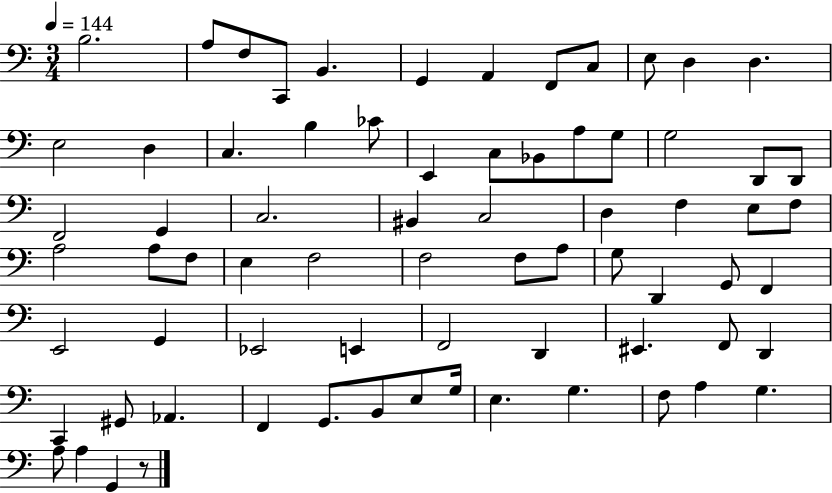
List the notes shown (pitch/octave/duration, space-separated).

B3/h. A3/e F3/e C2/e B2/q. G2/q A2/q F2/e C3/e E3/e D3/q D3/q. E3/h D3/q C3/q. B3/q Cb4/e E2/q C3/e Bb2/e A3/e G3/e G3/h D2/e D2/e F2/h G2/q C3/h. B#2/q C3/h D3/q F3/q E3/e F3/e A3/h A3/e F3/e E3/q F3/h F3/h F3/e A3/e G3/e D2/q G2/e F2/q E2/h G2/q Eb2/h E2/q F2/h D2/q E#2/q. F2/e D2/q C2/q G#2/e Ab2/q. F2/q G2/e. B2/e E3/e G3/s E3/q. G3/q. F3/e A3/q G3/q. A3/e A3/q G2/q R/e